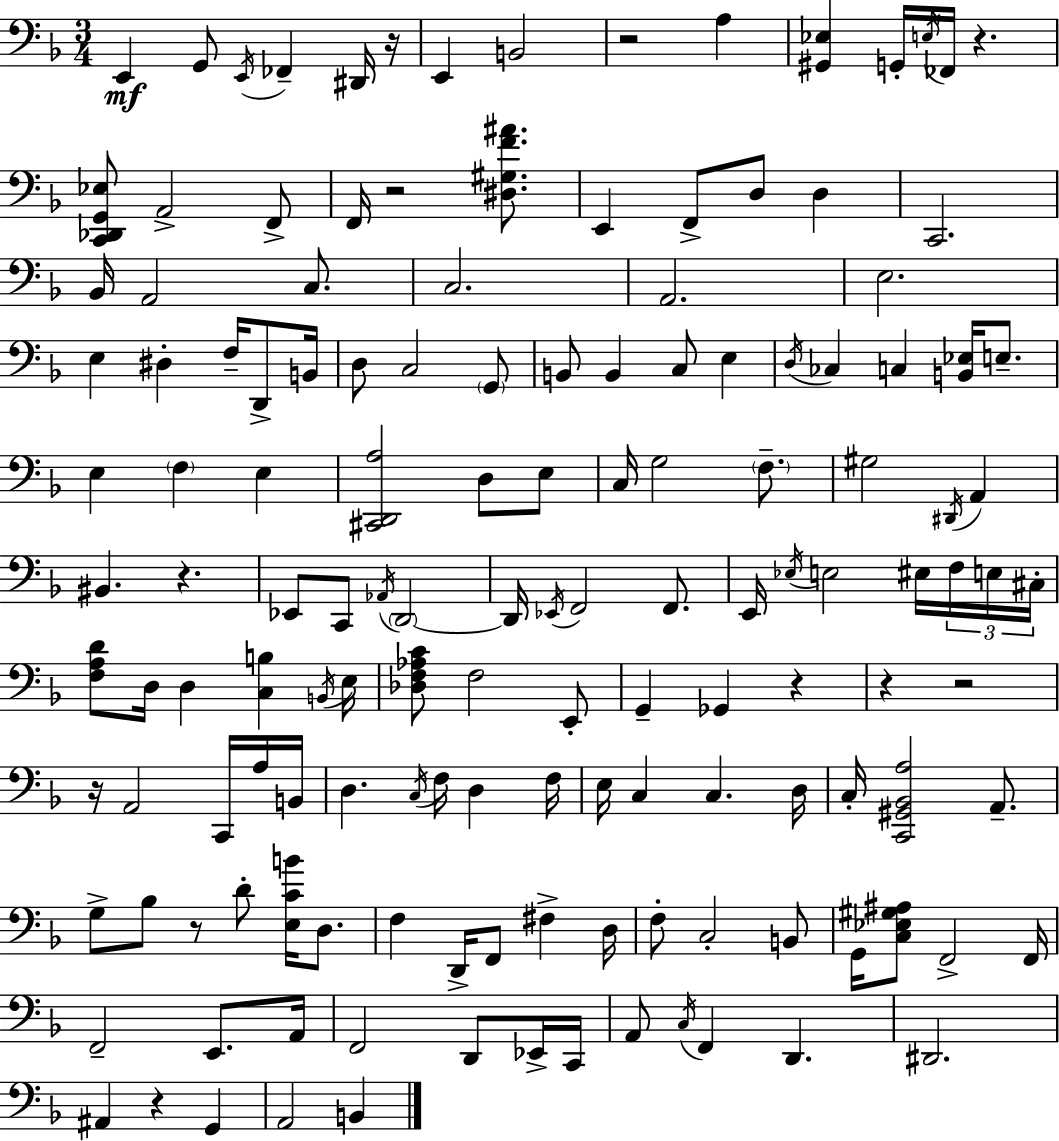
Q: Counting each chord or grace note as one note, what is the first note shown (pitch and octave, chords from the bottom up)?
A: E2